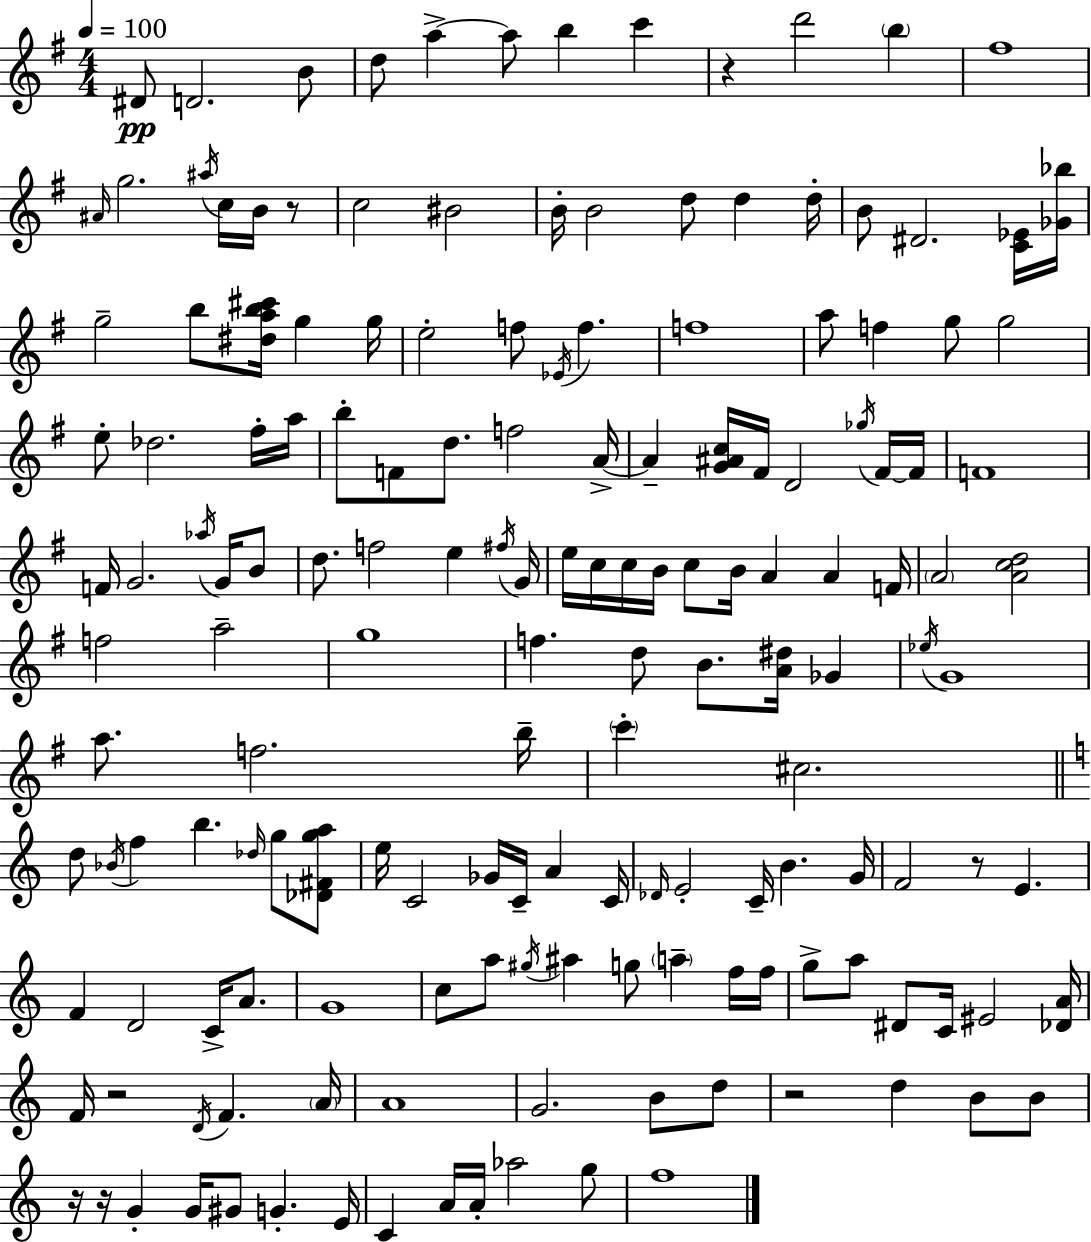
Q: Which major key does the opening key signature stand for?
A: G major